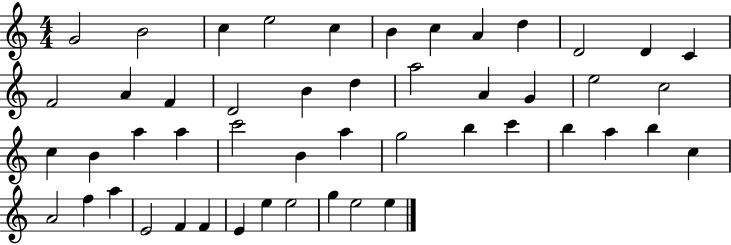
{
  \clef treble
  \numericTimeSignature
  \time 4/4
  \key c \major
  g'2 b'2 | c''4 e''2 c''4 | b'4 c''4 a'4 d''4 | d'2 d'4 c'4 | \break f'2 a'4 f'4 | d'2 b'4 d''4 | a''2 a'4 g'4 | e''2 c''2 | \break c''4 b'4 a''4 a''4 | c'''2 b'4 a''4 | g''2 b''4 c'''4 | b''4 a''4 b''4 c''4 | \break a'2 f''4 a''4 | e'2 f'4 f'4 | e'4 e''4 e''2 | g''4 e''2 e''4 | \break \bar "|."
}